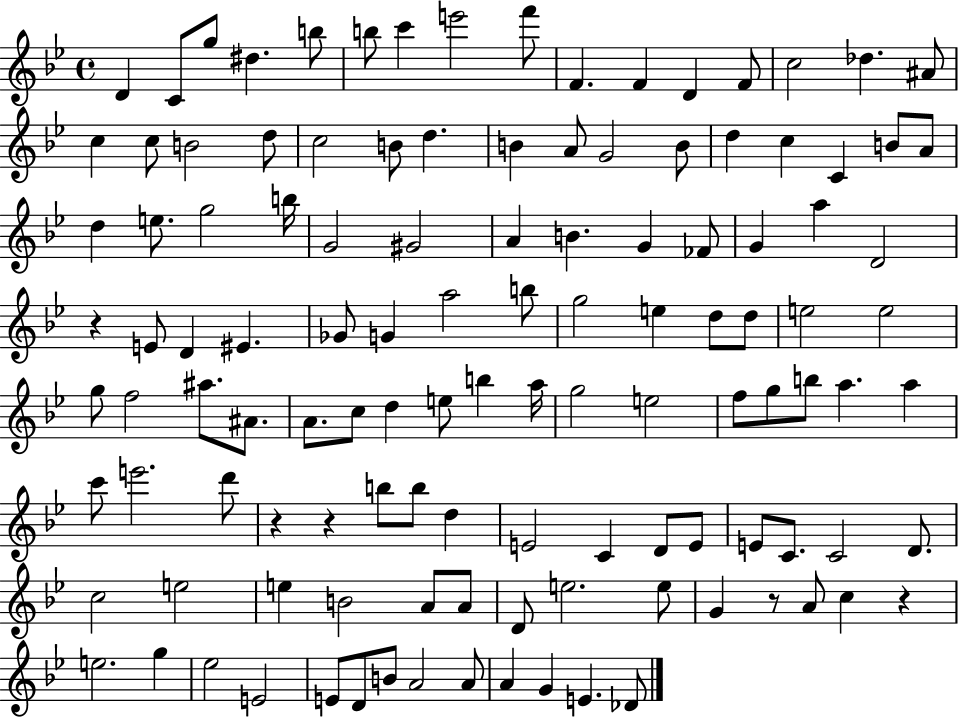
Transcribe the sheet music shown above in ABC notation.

X:1
T:
M:C
L:1/8
K:Bb
D2 C g ^d3 =b | =b c'2 =e'4 f' | F3 F2 D2 F | c4 _d3 ^A |
c2 c =B4 d | c4 =B d3 | =B2 A G4 =B | d2 c2 C2 =B A |
d2 =e3/2 g4 =b/2 | G4 ^G4 | A2 =B3 G2 _F | G2 a2 D4 |
z2 =E D2 ^E3 | _G =G2 a4 =b | g4 =e2 d d | =e4 =e4 |
g f4 ^a3/2 ^A3/2 | A3/2 c d2 =e =b2 a/2 | g4 =e4 | f g =b a3 a2 |
c' =e'6 d' | z2 z2 =b =b d2 | =E4 C2 D =E | =E C3/2 C4 D3/2 |
c4 =e4 | =e2 =B4 A A | D =e6 =e | G2 z A c2 z2 |
=e6 g2 | e4 =E4 | =E D =B A4 A | A2 G2 =E3 _D |]